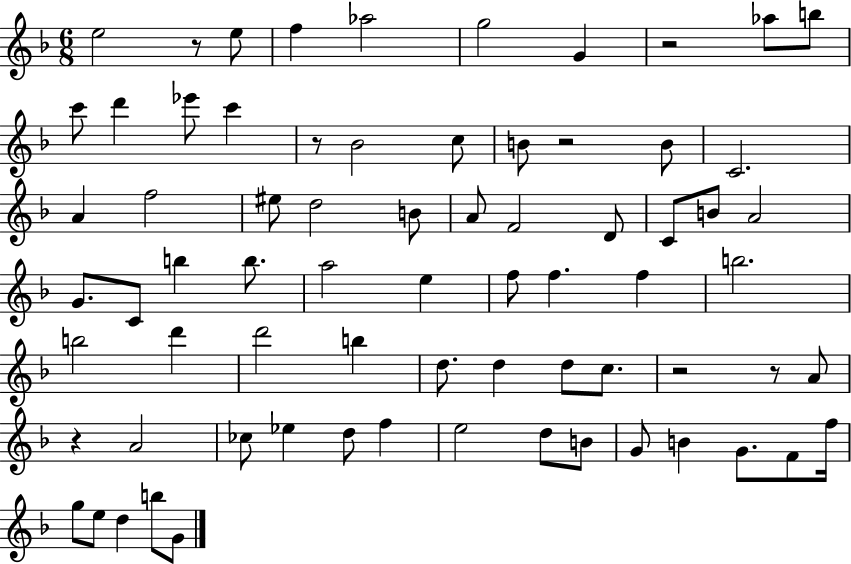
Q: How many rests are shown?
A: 7